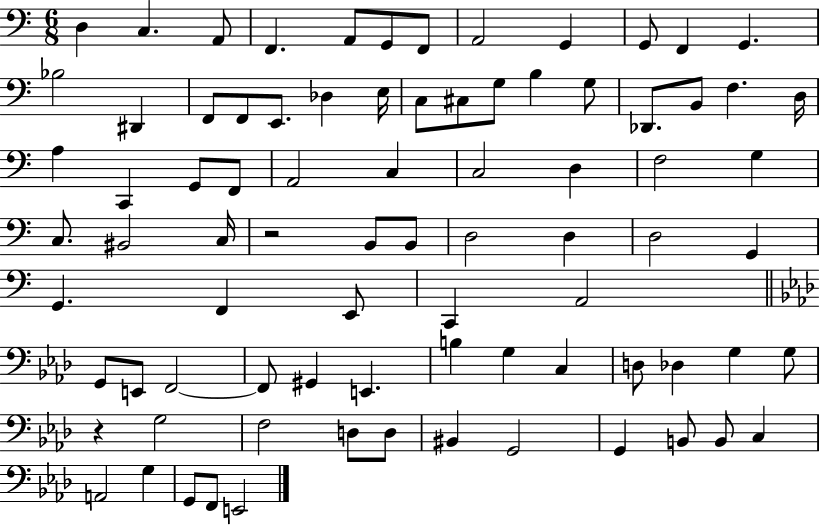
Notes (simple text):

D3/q C3/q. A2/e F2/q. A2/e G2/e F2/e A2/h G2/q G2/e F2/q G2/q. Bb3/h D#2/q F2/e F2/e E2/e. Db3/q E3/s C3/e C#3/e G3/e B3/q G3/e Db2/e. B2/e F3/q. D3/s A3/q C2/q G2/e F2/e A2/h C3/q C3/h D3/q F3/h G3/q C3/e. B#2/h C3/s R/h B2/e B2/e D3/h D3/q D3/h G2/q G2/q. F2/q E2/e C2/q A2/h G2/e E2/e F2/h F2/e G#2/q E2/q. B3/q G3/q C3/q D3/e Db3/q G3/q G3/e R/q G3/h F3/h D3/e D3/e B#2/q G2/h G2/q B2/e B2/e C3/q A2/h G3/q G2/e F2/e E2/h